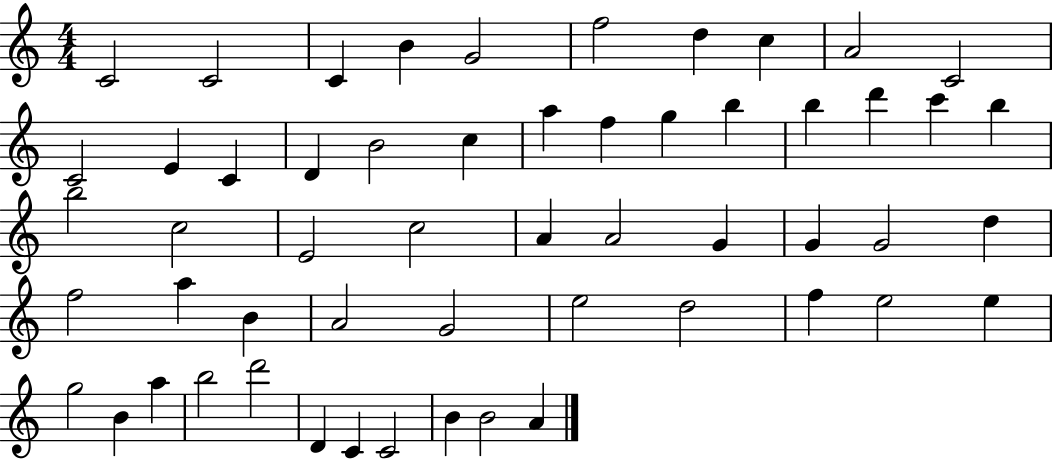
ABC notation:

X:1
T:
M:4/4
L:1/8
K:C
C4 C4 | C2 B2 G4 | f4 d2 c2 | A4 C4 |
C4 E2 C2 | D2 B4 c2 | a2 f2 g2 b2 | b2 d'2 c'2 b2 |
b4 c4 | E4 c4 | A2 A4 G2 | G2 G4 d2 |
f4 a2 B2 | A4 G4 | e4 d4 | f2 e4 e2 |
g4 B2 a2 | b4 d'4 | D2 C2 C4 | B2 B4 A2 |]